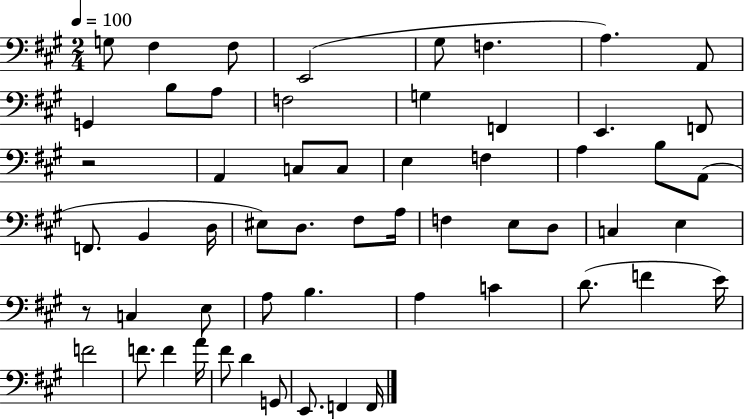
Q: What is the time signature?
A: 2/4